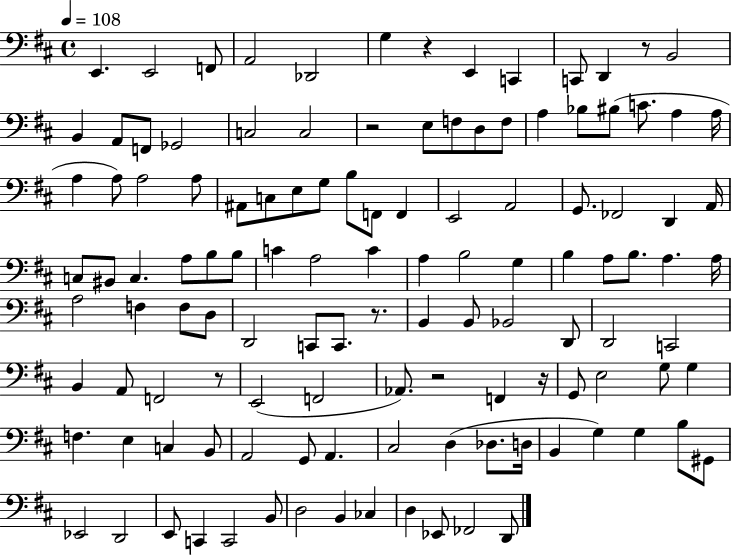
E2/q. E2/h F2/e A2/h Db2/h G3/q R/q E2/q C2/q C2/e D2/q R/e B2/h B2/q A2/e F2/e Gb2/h C3/h C3/h R/h E3/e F3/e D3/e F3/e A3/q Bb3/e B#3/e C4/e. A3/q A3/s A3/q A3/e A3/h A3/e A#2/e C3/e E3/e G3/e B3/e F2/e F2/q E2/h A2/h G2/e. Fb2/h D2/q A2/s C3/e B#2/e C3/q. A3/e B3/e B3/e C4/q A3/h C4/q A3/q B3/h G3/q B3/q A3/e B3/e. A3/q. A3/s A3/h F3/q F3/e D3/e D2/h C2/e C2/e. R/e. B2/q B2/e Bb2/h D2/e D2/h C2/h B2/q A2/e F2/h R/e E2/h F2/h Ab2/e. R/h F2/q R/s G2/e E3/h G3/e G3/q F3/q. E3/q C3/q B2/e A2/h G2/e A2/q. C#3/h D3/q Db3/e. D3/s B2/q G3/q G3/q B3/e G#2/e Eb2/h D2/h E2/e C2/q C2/h B2/e D3/h B2/q Cb3/q D3/q Eb2/e Fb2/h D2/e